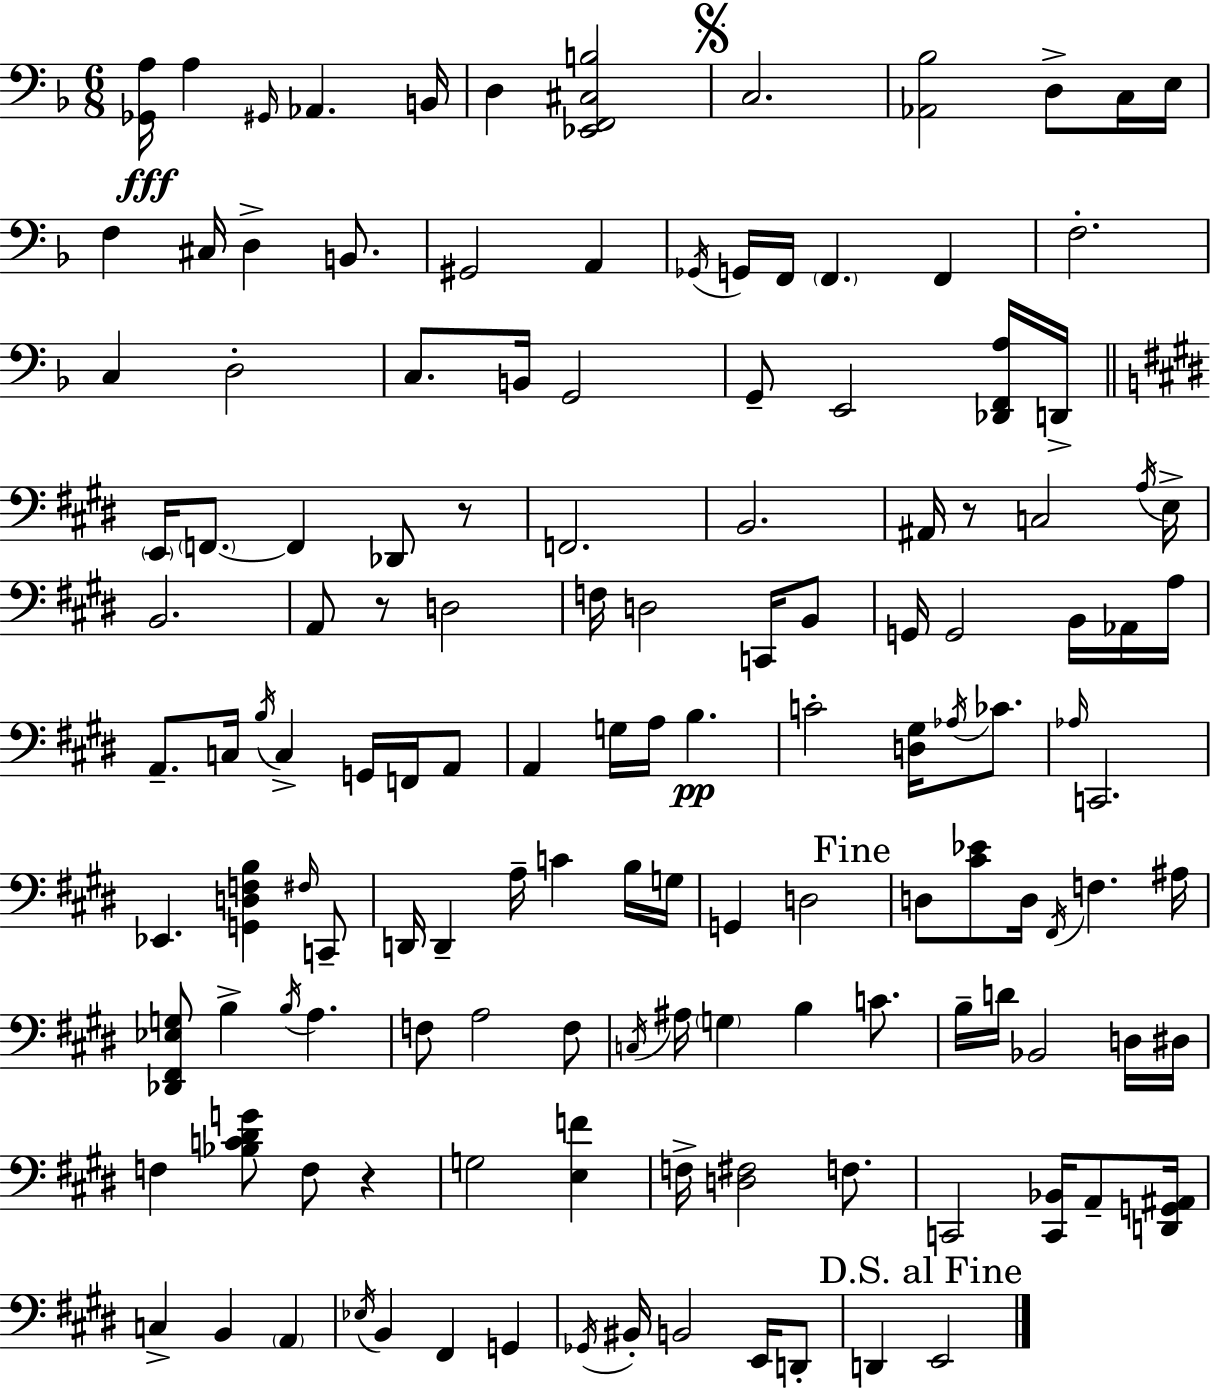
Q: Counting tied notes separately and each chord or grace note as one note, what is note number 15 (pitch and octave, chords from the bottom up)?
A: D3